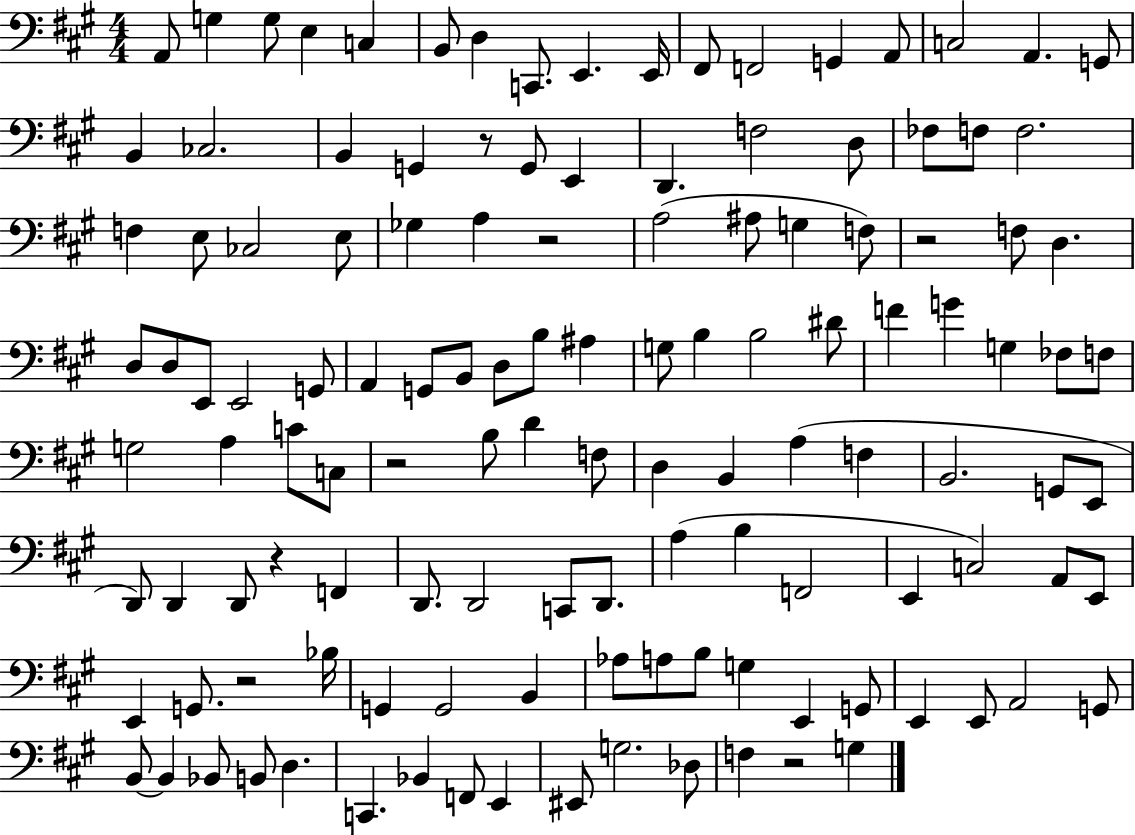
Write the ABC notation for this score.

X:1
T:
M:4/4
L:1/8
K:A clef=bass
A,, =G,2 =G, E,2 =C,2 | B,, D,2 =C,,3/2 E,,3 E,,/2 | F,, =F,,4 =G,,2 A,, | =C,4 A,,3 =G,, |
B,,2 _C,6 | B,,2 =G,,2 z =G,, E,,2 | D,,3 =F,4 D, | _F, =F, =F,6 |
=F,2 E, _C,4 E, | _G,2 A,2 z4 | (A,4 ^A, =G,2 =F,) | z4 =F, D,3 |
D, D, E,, E,,4 =G,, | A,,2 =G,, B,, D, B, ^A,2 | =G, B,2 B,4 ^D | =F2 =G2 =G,2 _F, =F, |
=G,4 A,2 =C =C, | z4 B, D2 =F, | D,2 B,,2 (A,2 =F,2 | B,,6 =G,, E,, |
D,,) D,,2 D,, z2 =F,,2 | D,,3/2 D,,4 =C,, D,,3/2 | (A,2 B,2 =F,,4 | E,,2 =C,4) A,, E,, |
E,,2 =G,,3/2 z4 _B,/2 | =G,,2 =G,,4 B,,2 | _A, =A, B, =G,2 E,,2 =G,, | E,,2 E,, A,,4 =G,, |
B,,- B,,2 _B,, =B,, D,3 | =C,,3 _B,,2 =F,, E,,2 | ^E,, =G,6 _D, | =F,2 z4 =G,2 |]